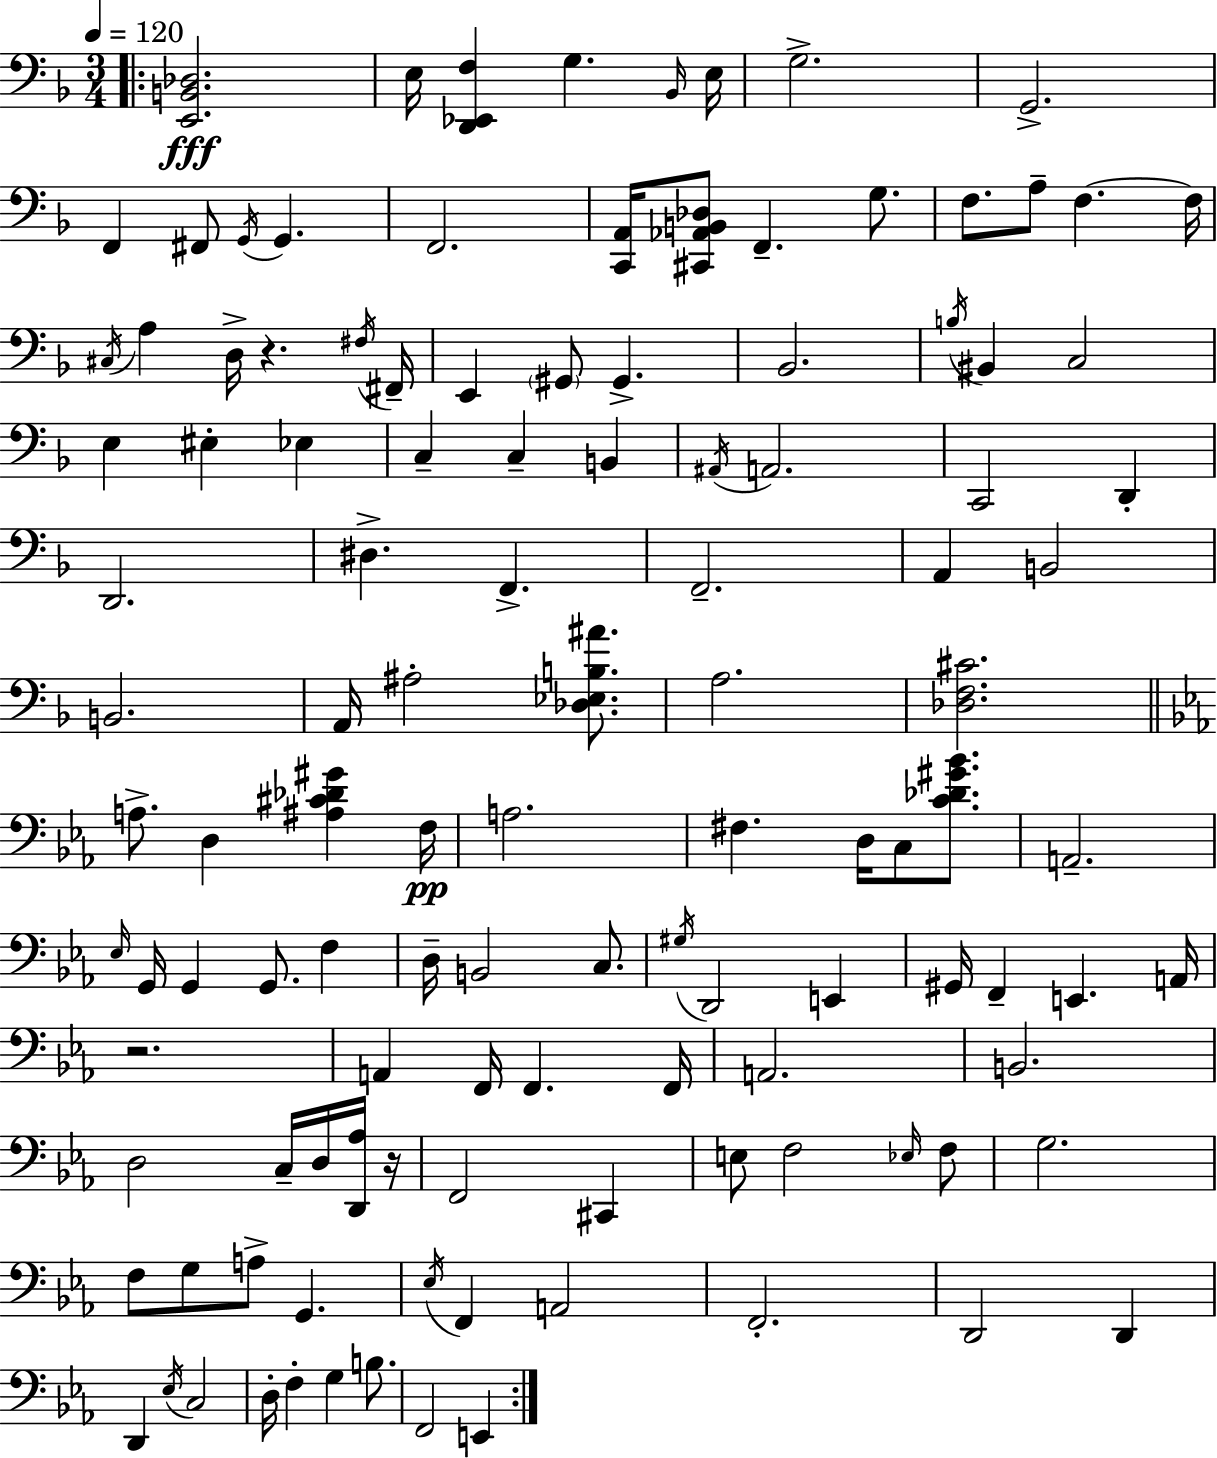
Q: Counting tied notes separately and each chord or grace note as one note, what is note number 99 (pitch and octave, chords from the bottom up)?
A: G3